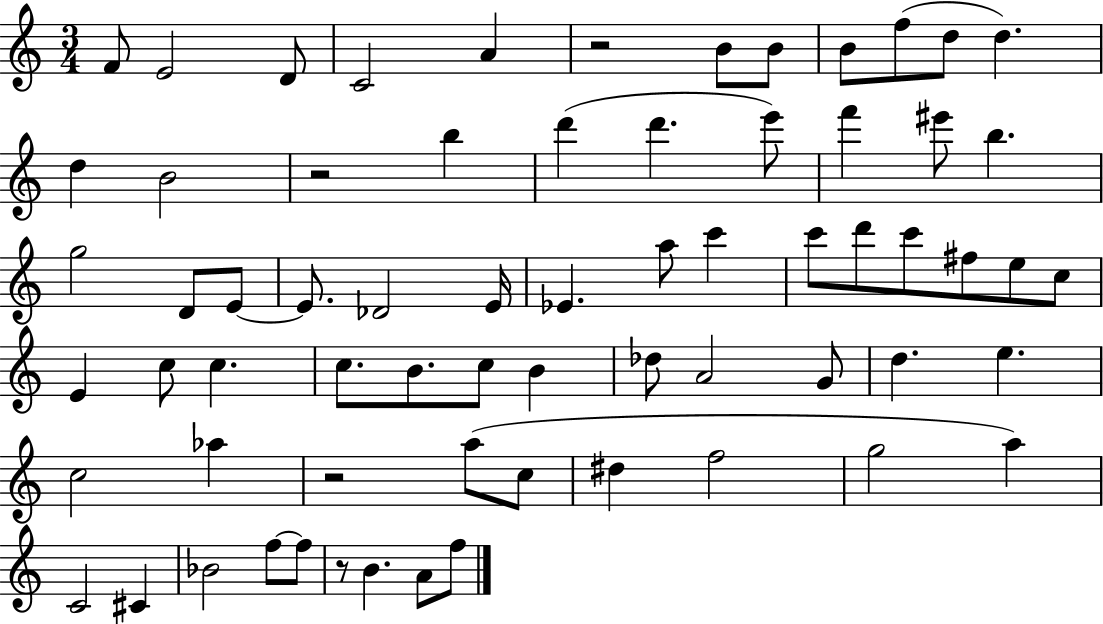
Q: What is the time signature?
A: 3/4